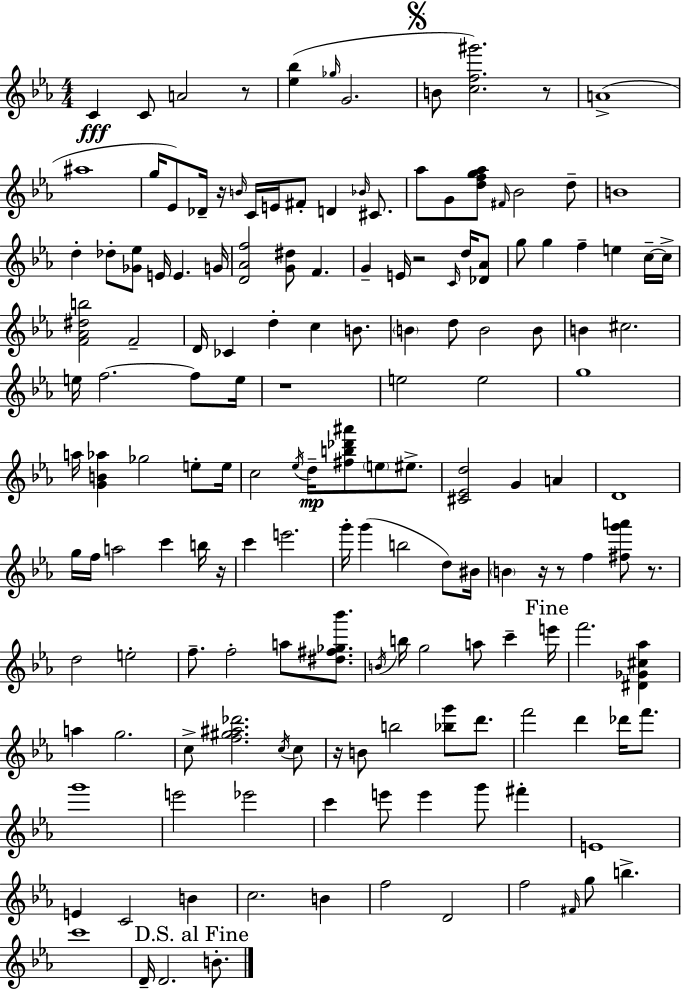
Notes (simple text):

C4/q C4/e A4/h R/e [Eb5,Bb5]/q {Gb5/s} G4/h. B4/e [C5,F5,G#6]/h. R/e A4/w A#5/w G5/s Eb4/e Db4/s R/s {B4/s} C4/s E4/s F#4/e D4/q {Bb4/s} C#4/e. Ab5/e G4/e [D5,F5,G5,Ab5]/e {F#4/s} Bb4/h D5/e B4/w D5/q Db5/e [Gb4,Eb5]/e E4/s E4/q. G4/s [D4,Ab4,F5]/h [G4,D#5]/e F4/q. G4/q E4/s R/h {C4/s} D5/s [Db4,Ab4]/e G5/e G5/q F5/q E5/q C5/s C5/s [F4,Ab4,D#5,B5]/h F4/h D4/s Cb4/q D5/q C5/q B4/e. B4/q D5/e B4/h B4/e B4/q C#5/h. E5/s F5/h. F5/e E5/s R/w E5/h E5/h G5/w A5/s [G4,B4,Ab5]/q Gb5/h E5/e E5/s C5/h {Eb5/s} D5/s [F#5,B5,Db6,A#6]/e E5/e E#5/e. [C#4,Eb4,D5]/h G4/q A4/q D4/w G5/s F5/s A5/h C6/q B5/s R/s C6/q E6/h. G6/s G6/q B5/h D5/e B#4/s B4/q R/s R/e F5/q [F#5,G6,A6]/e R/e. D5/h E5/h F5/e. F5/h A5/e [D#5,F#5,Gb5,Bb6]/e. {B4/s} B5/s G5/h A5/e C6/q E6/s F6/h. [D#4,Gb4,C#5,Ab5]/q A5/q G5/h. C5/e [F5,G#5,A#5,Db6]/h. {C5/s} C5/e R/s B4/e B5/h [Bb5,G6]/e D6/e. F6/h D6/q Db6/s F6/e. G6/w E6/h Eb6/h C6/q E6/e E6/q G6/e F#6/q E4/w E4/q C4/h B4/q C5/h. B4/q F5/h D4/h F5/h {F#4/s} G5/e B5/q. C6/w D4/s D4/h. B4/e.